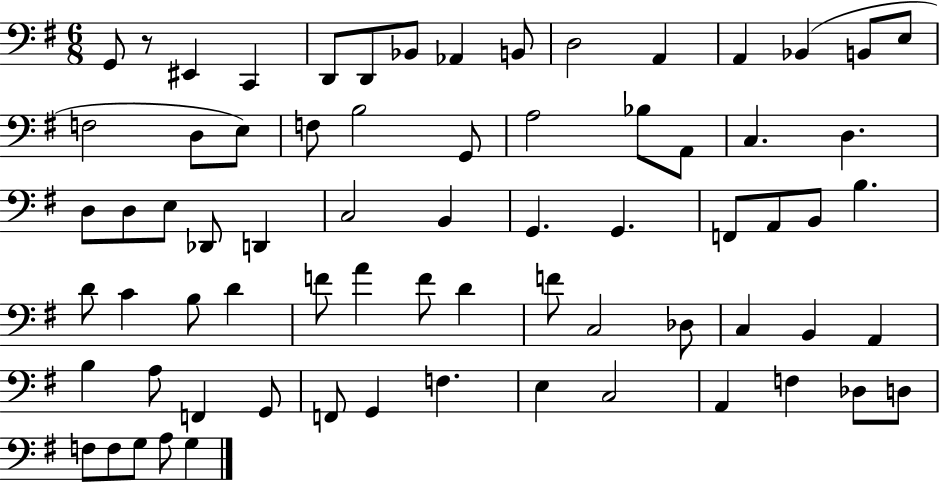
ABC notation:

X:1
T:
M:6/8
L:1/8
K:G clef=bass
G,, z ^E,,2 C,,2 | D,, D,, _B,, _A,,2 =B,, | D,4 A,,2 | A,,2 (_B,,2 =B,, E, |
=F,4 D, E,) | =F, B,4 G,, | A,4 _B, A,, | C,3 D,3 |
D, D, E, _D,, =D,,2 | C,4 B,,2 | G,,3 G,,3 | =F,, A,, B,, B,3 |
D C2 B, D2 | =F A2 =F D2 | =F C,4 _D, | C,2 B,,2 A,,2 |
B,2 A, =F,,2 G,, | =F,, G,,2 =F,3 | E,2 C,4 | A,,2 =F,2 _D, =D, |
=F, =F, G, A, G,2 |]